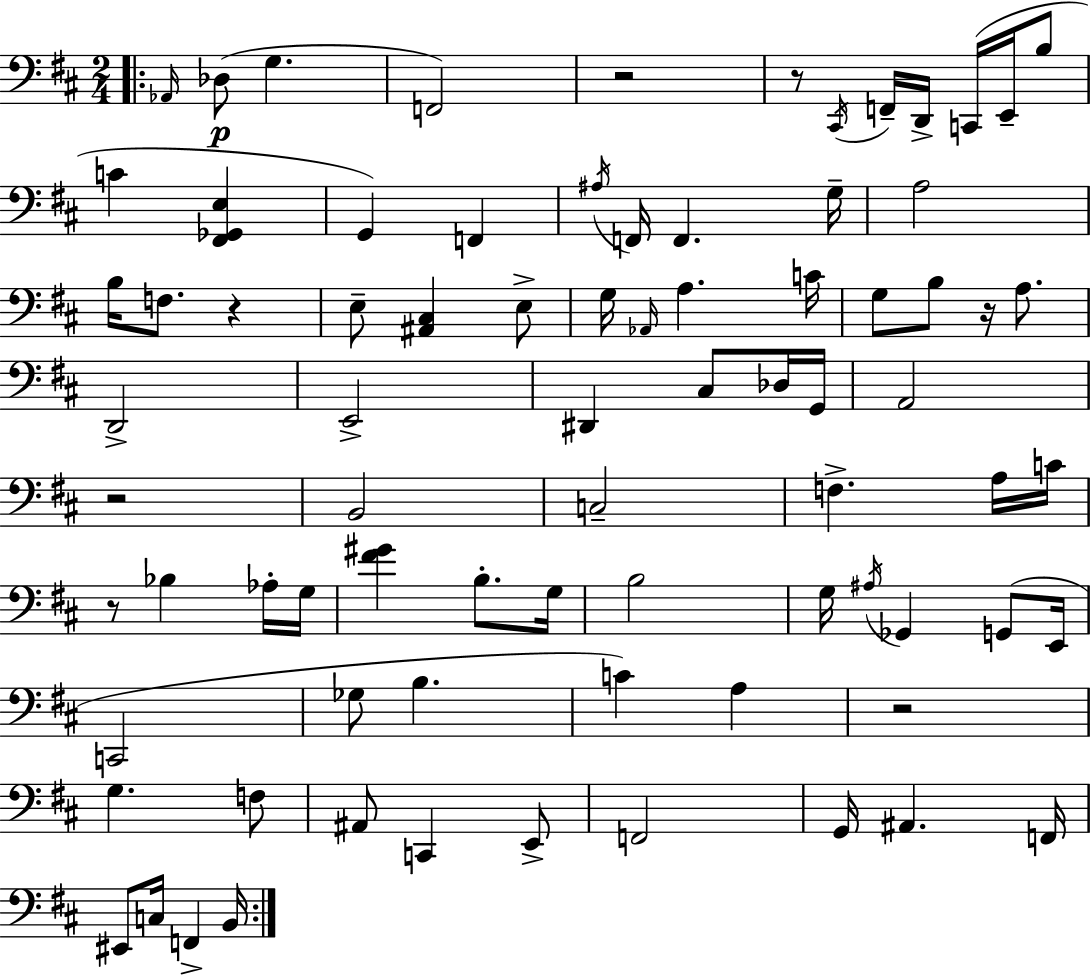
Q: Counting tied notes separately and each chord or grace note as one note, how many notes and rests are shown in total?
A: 80